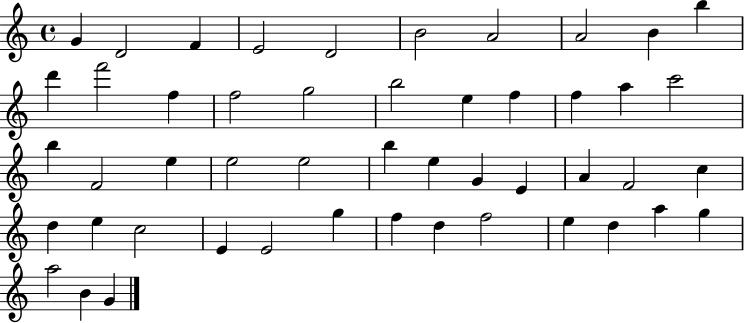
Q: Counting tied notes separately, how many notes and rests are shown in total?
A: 49